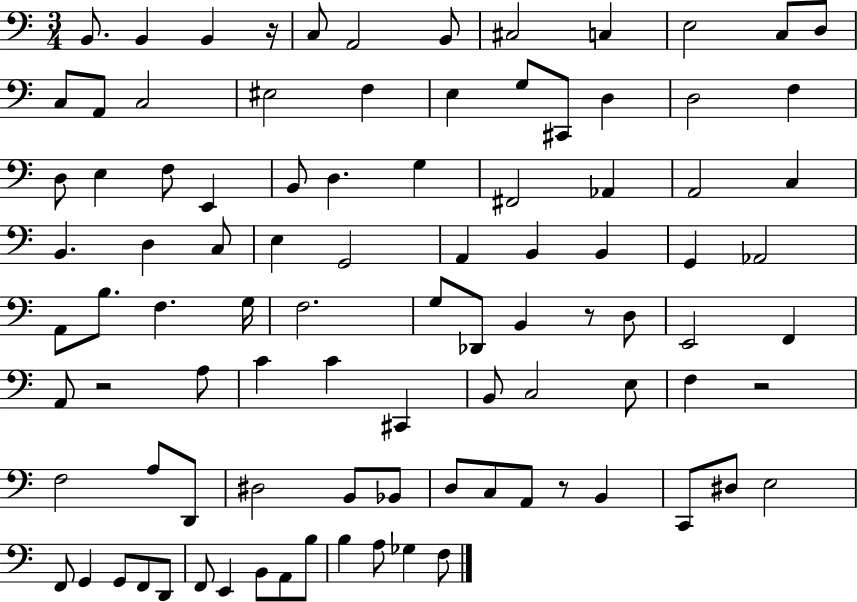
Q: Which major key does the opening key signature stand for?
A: C major